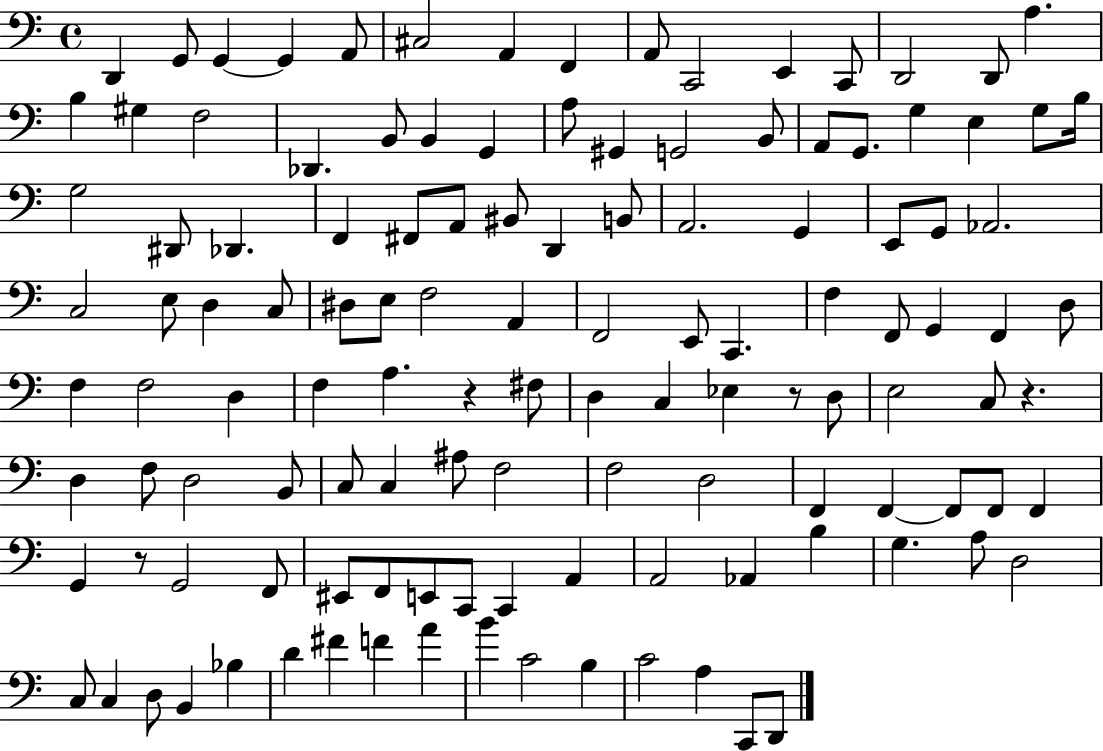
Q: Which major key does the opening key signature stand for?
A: C major